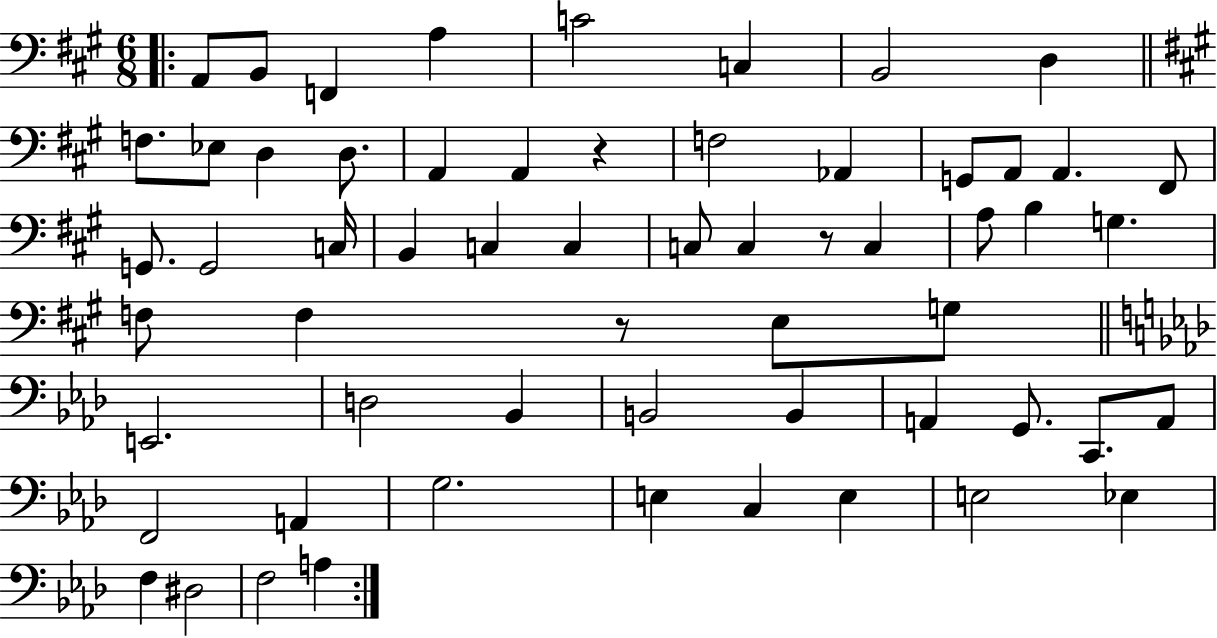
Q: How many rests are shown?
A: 3